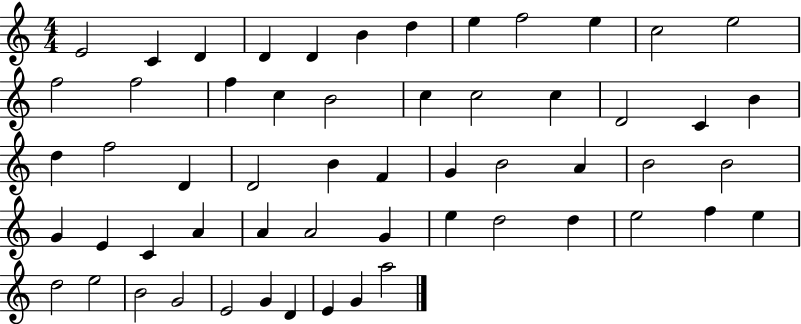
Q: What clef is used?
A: treble